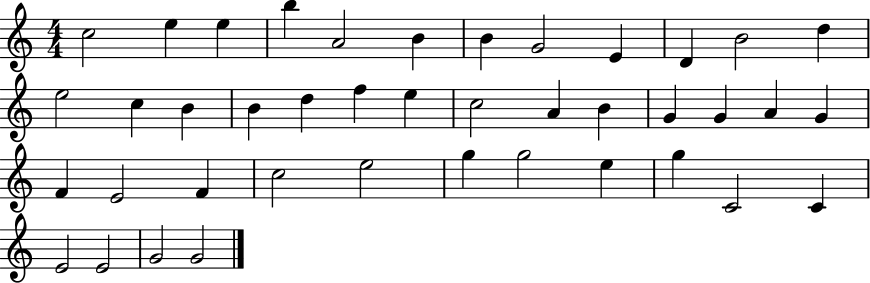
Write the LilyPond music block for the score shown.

{
  \clef treble
  \numericTimeSignature
  \time 4/4
  \key c \major
  c''2 e''4 e''4 | b''4 a'2 b'4 | b'4 g'2 e'4 | d'4 b'2 d''4 | \break e''2 c''4 b'4 | b'4 d''4 f''4 e''4 | c''2 a'4 b'4 | g'4 g'4 a'4 g'4 | \break f'4 e'2 f'4 | c''2 e''2 | g''4 g''2 e''4 | g''4 c'2 c'4 | \break e'2 e'2 | g'2 g'2 | \bar "|."
}